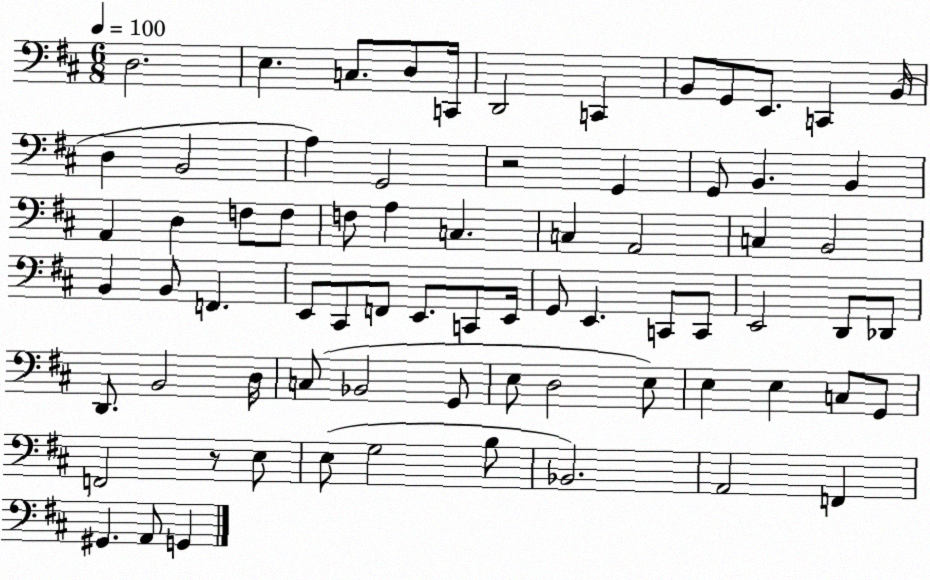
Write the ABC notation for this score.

X:1
T:
M:6/8
L:1/8
Q:1/4=100
K:D clef=bass
D,6 | E,3 =C,3/2 D, =C,,/2 | D,,4 =C,,2 | B,, G,, E,,3/2 =C,,2 (B,,/2 |
D,2 B,,4 | A,2) G,,4 | z4 G,,2 | G,, B,,3 B,,2 |
A,,2 D,2 =F, =F, | =F, A,2 =C,3 | =C,2 A,,4 | =C,2 B,,4 |
B,,2 B,, =F,,3 | E,, C,, =F,, E,,3/2 =C,, E,,/2 | G,, E,,3 =C,, =C,, | E,,4 D,, _D,, |
D,,3/2 B,,4 D,/2 | (=C, _B,,4 G,, | E, D,4 E,) | E,2 E,2 =C, G,, |
=F,,4 z E, | (E, G,4 B, | _B,,6) | A,,4 =F,,2 |
^G,,3 A,, =G,,2 |]